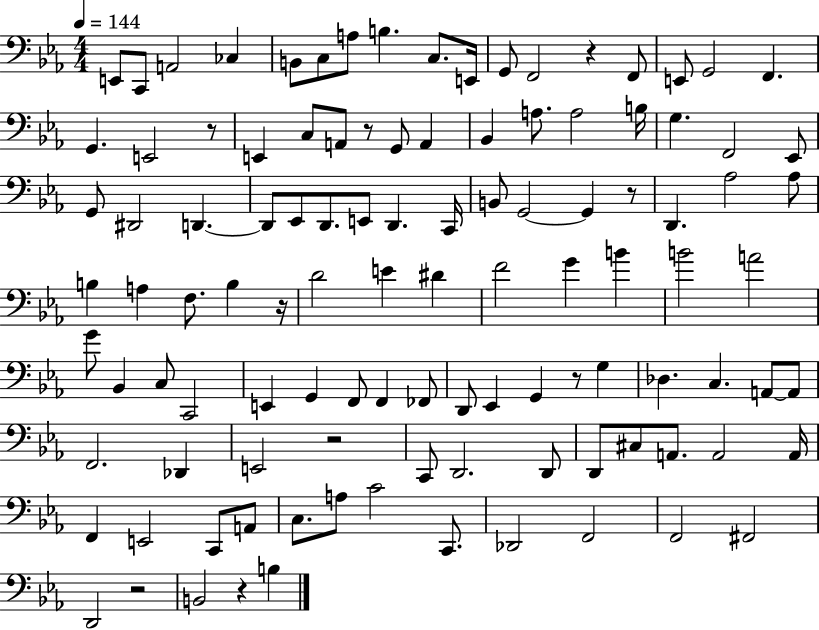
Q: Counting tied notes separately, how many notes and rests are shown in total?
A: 109